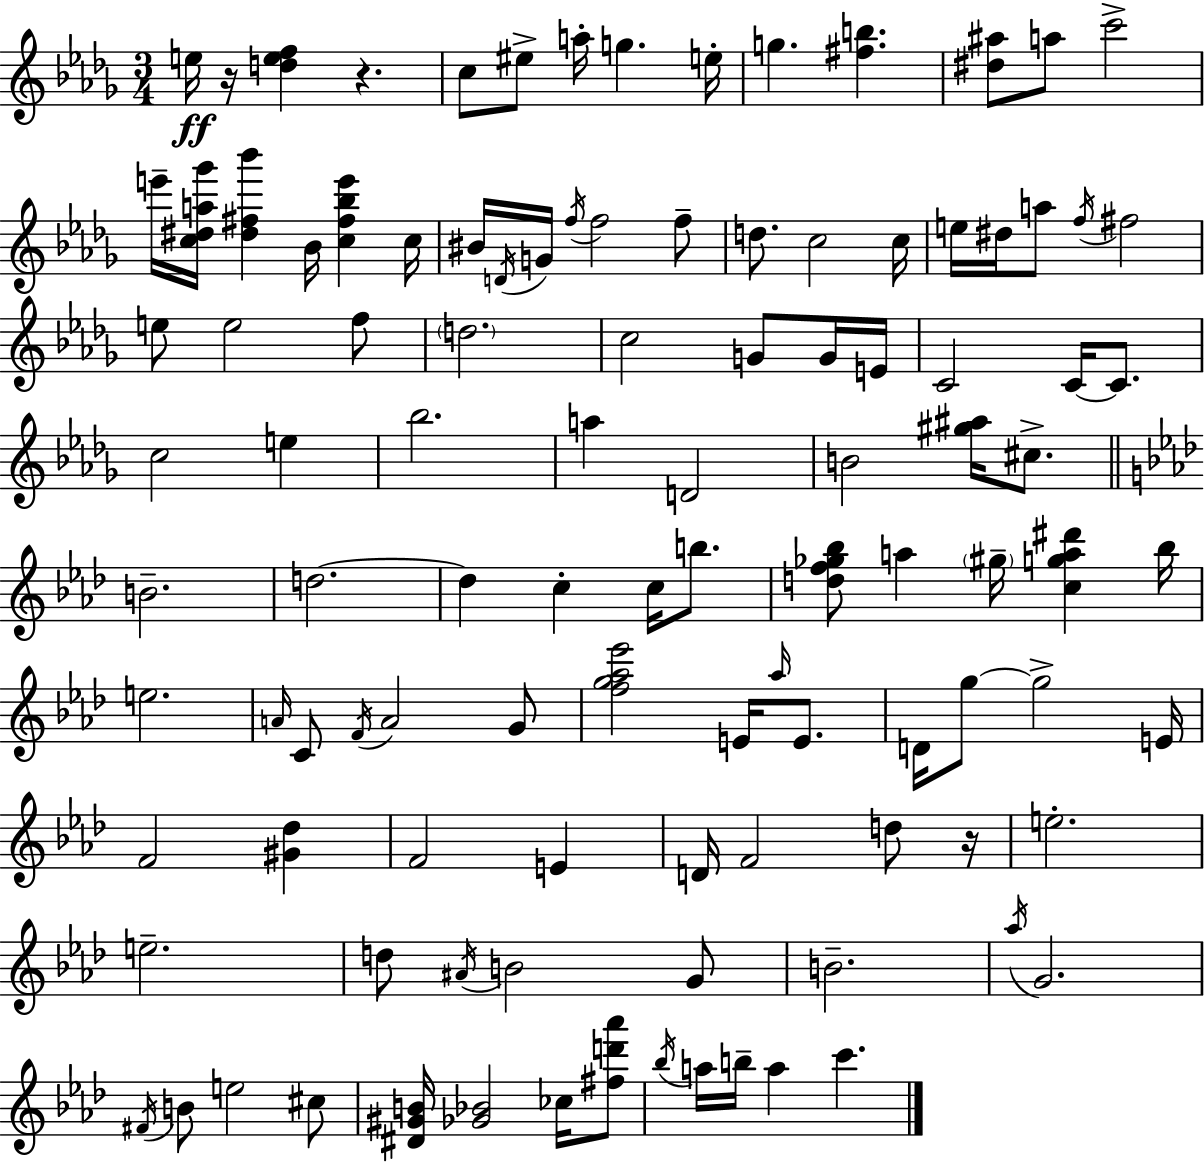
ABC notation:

X:1
T:
M:3/4
L:1/8
K:Bbm
!ff!=e/2 z/2 [=d=ef]2 z3 | c !accent!^e .=a/2 =g3 .=e/2 | =g3 [^f=b]3 | [^d^a] =a !accent!c'4 |
!tenuto!=e'/2 [c^d=ag']/2 [^d^fb']2 B/2 [c^fb=e']2 c/2 | ^B/2 {/=D/2} =G/2 {/f/2} f4 !tenuto!f | =d3/2 c4 c/2 | =e/2 ^d/2 =a {/f/2} ^f4 |
=e =e4 f | =d6 | c4 =G =G/2 =E/2 | C4 C/2- C3/2 |
c4 =e2 | b6 | =a2 =D4 | =B4 [^g^a]/2 !accent!^c3/2 ||
K:Ab
!tenuto!=B6 | =d6- | =d2 .c2 c/2 =b3/2 | [=df_gb] =a2 !tenuto!^g/2 [c=g=a^d']2 b/2 |
=e6 | {=A/2} C {/F/2} =A4 G | [fgae']4 =E/2 {a/2} =E3/2 | =D/2 g- !accent!g4 =E/2 |
F4 [^Gd]2 | F4 =E2 | =D/2 F4 =d z/2 | .=e6 |
!tenuto!=e6 | =d {/^A/2} =B4 G | !tenuto!=B6 | {/a/2} G6 |
{/^F/2} =B =e4 ^c | [^D^G=B]/2 [_G_B]4 _c/2 [^f=d'a'] | {/b/2} =a/2 !tenuto!=b/2 =a2 c'3 |]